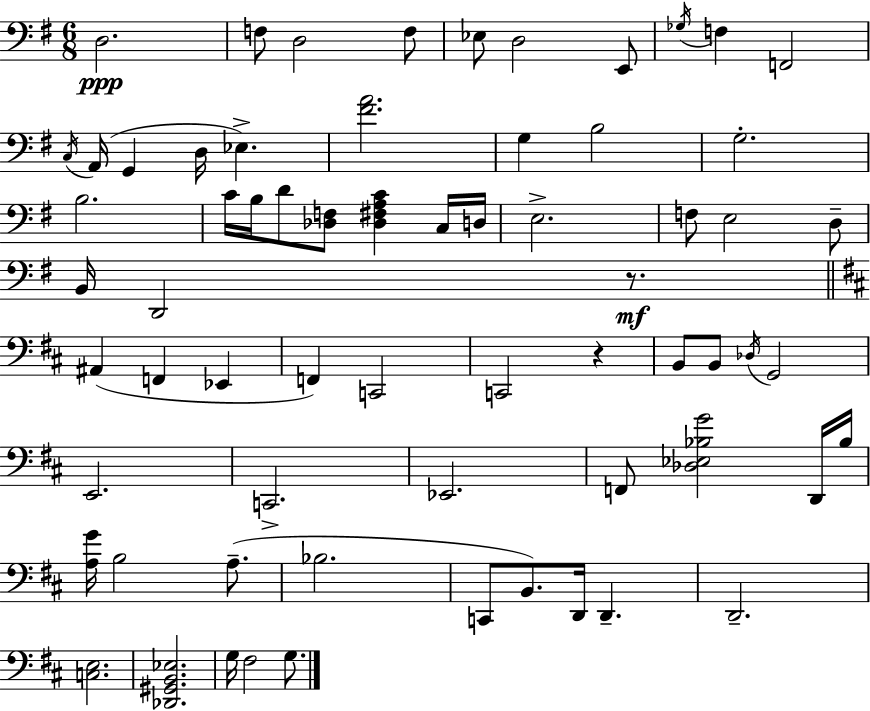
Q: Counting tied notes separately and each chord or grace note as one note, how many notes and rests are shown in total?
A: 66